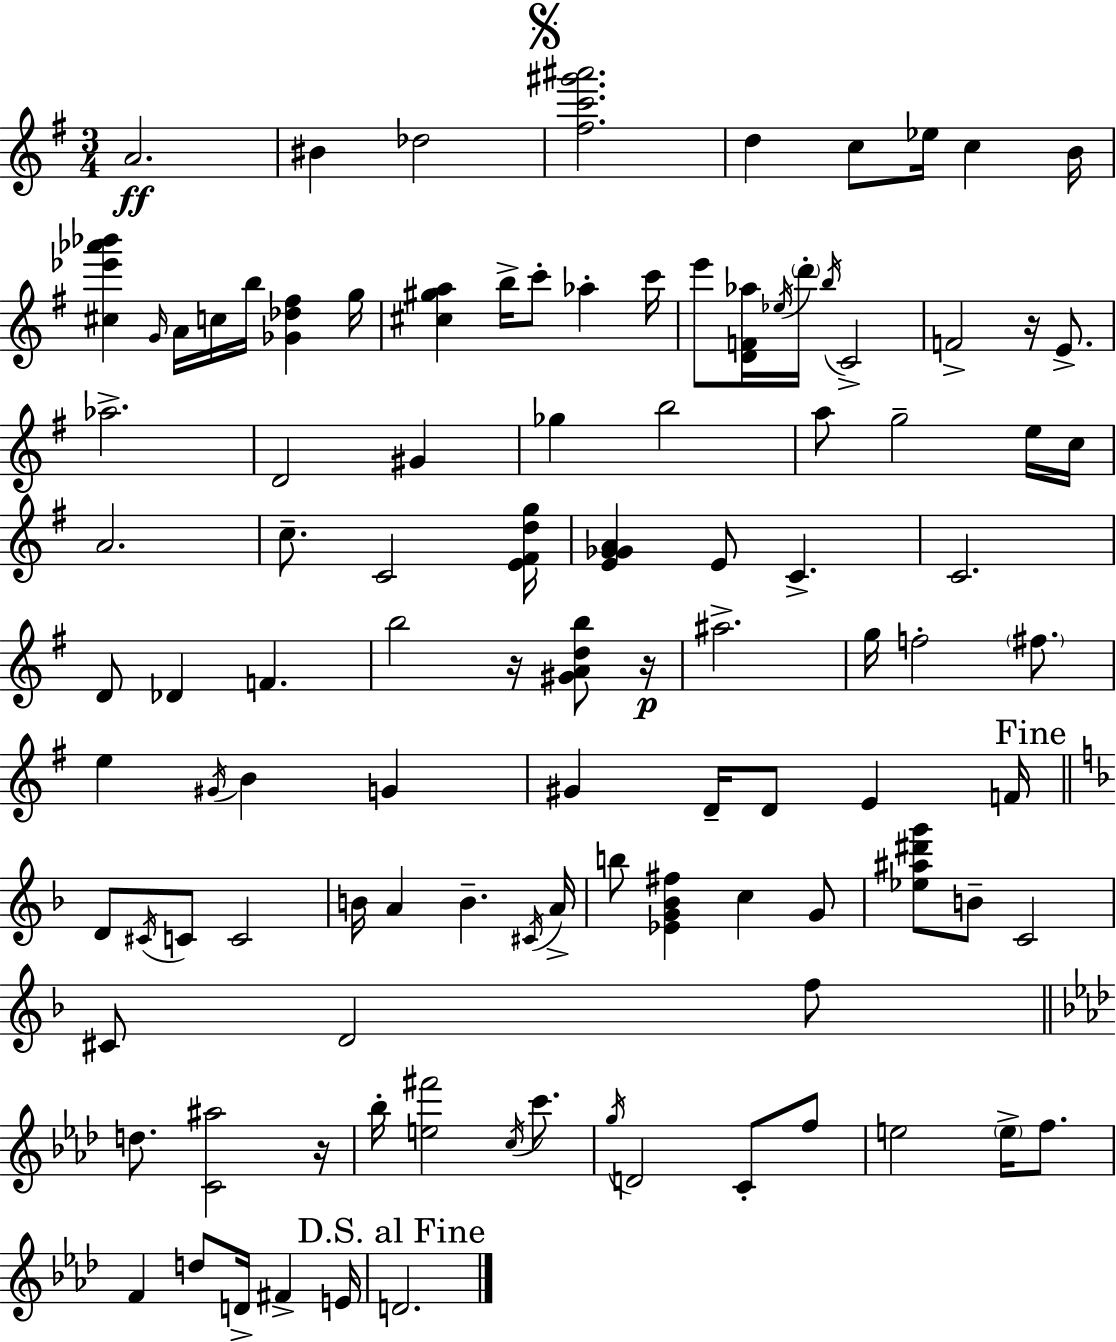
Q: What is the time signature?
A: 3/4